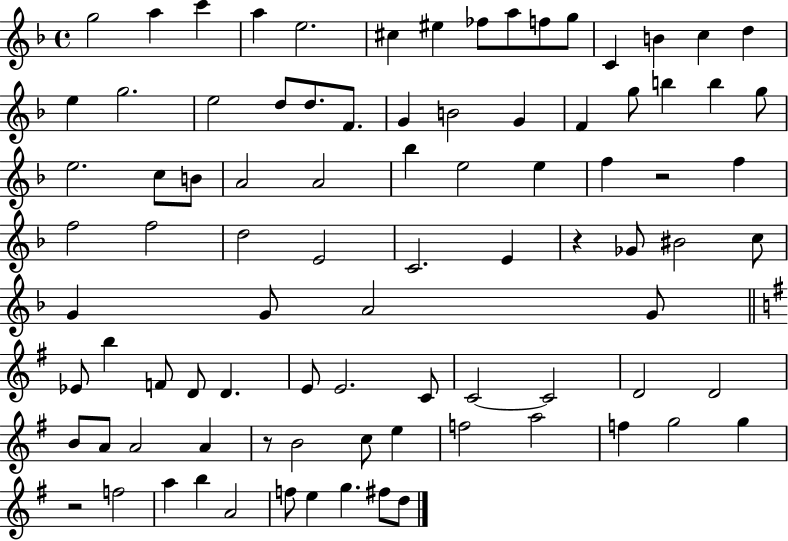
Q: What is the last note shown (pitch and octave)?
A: D5